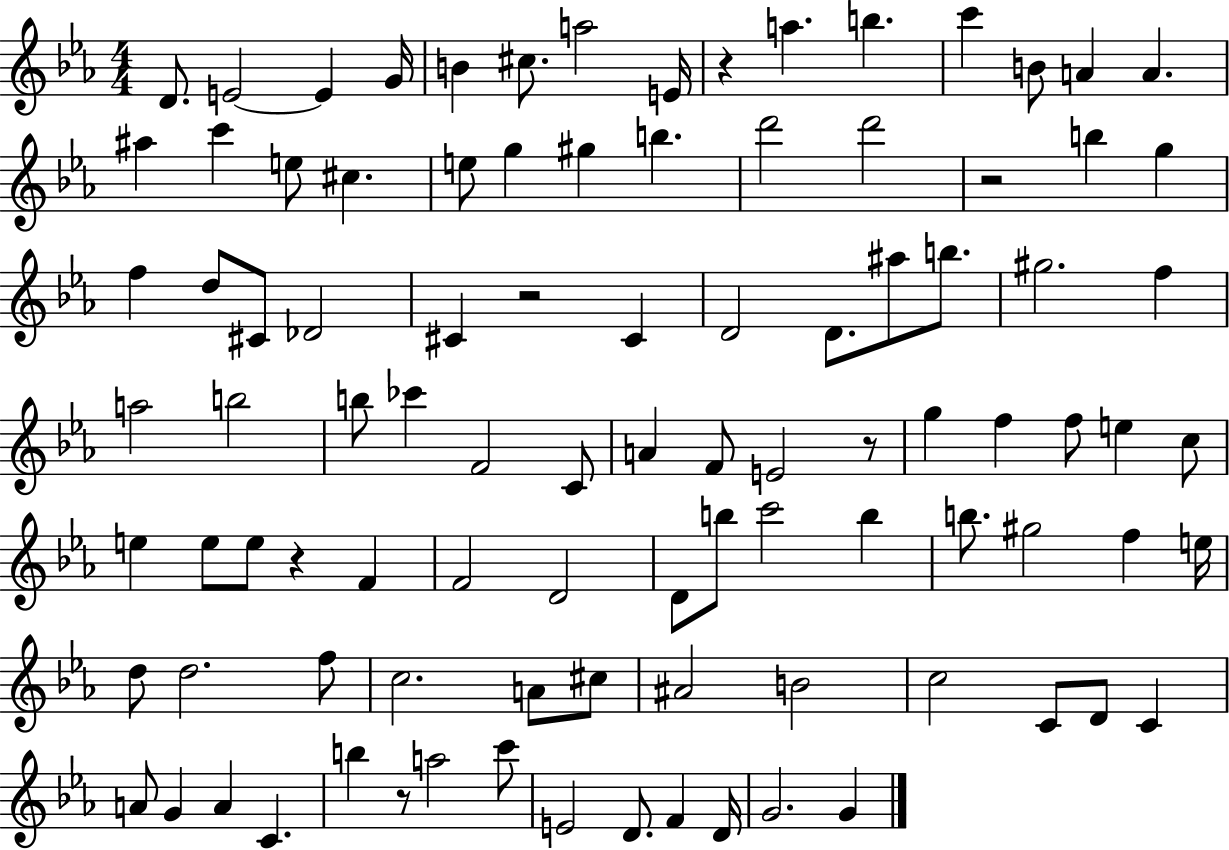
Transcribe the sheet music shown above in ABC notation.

X:1
T:
M:4/4
L:1/8
K:Eb
D3/2 =E4- =E2 G/2 | =B2 ^c3/2 =a4 =E/2 | z2 =a3 =b3 | c'2 =B =A2 =A3 |
^a2 c'2 =e ^c3 | =e g2 ^g2 =b3 | d'4 d'4 | z4 =b2 g2 |
f2 d ^C _D4 | ^C2 z4 ^C2 | D4 D3/2 ^a =b3/2 | ^g6 f2 |
=a4 =b4 | =b _c'2 F4 =C | =A2 F =E4 z | g2 f2 f =e2 c |
=e2 =e =e z2 F2 | F4 D4 | D =b c'4 =b2 | =b3/2 ^g4 f2 =e/2 |
d d6 f | c6 =A ^c | ^A4 =B4 | c4 C D C2 |
=A G2 =A2 C3 | =b2 z =a4 c' | =E4 D3/2 F2 D/2 | G6 G2 |]